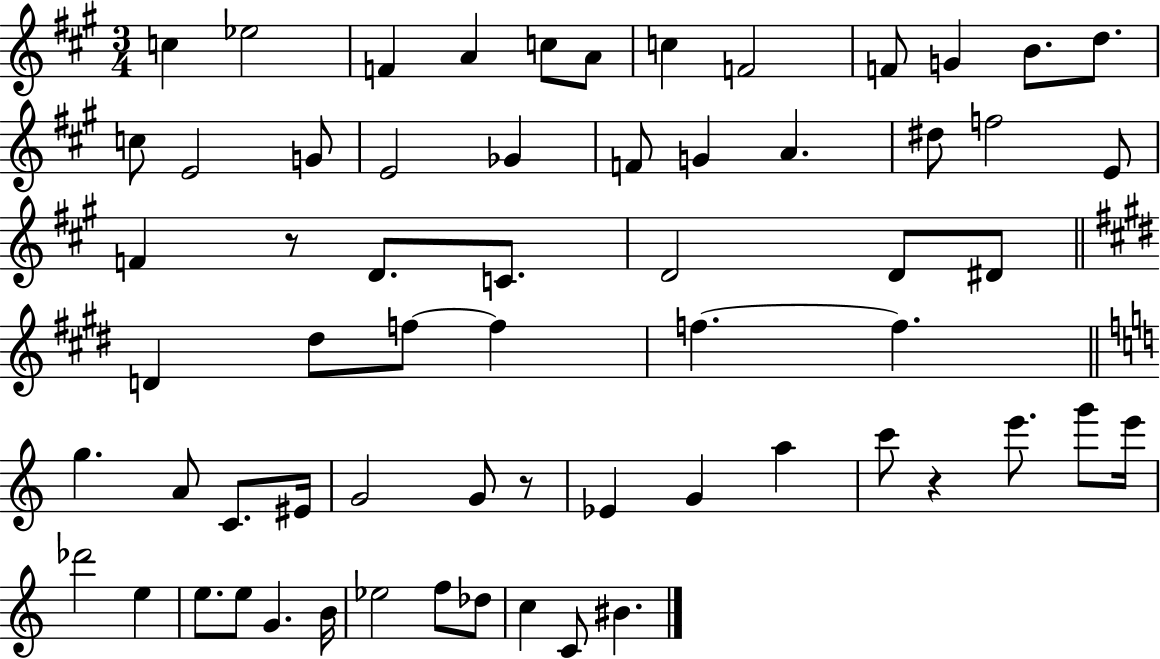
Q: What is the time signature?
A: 3/4